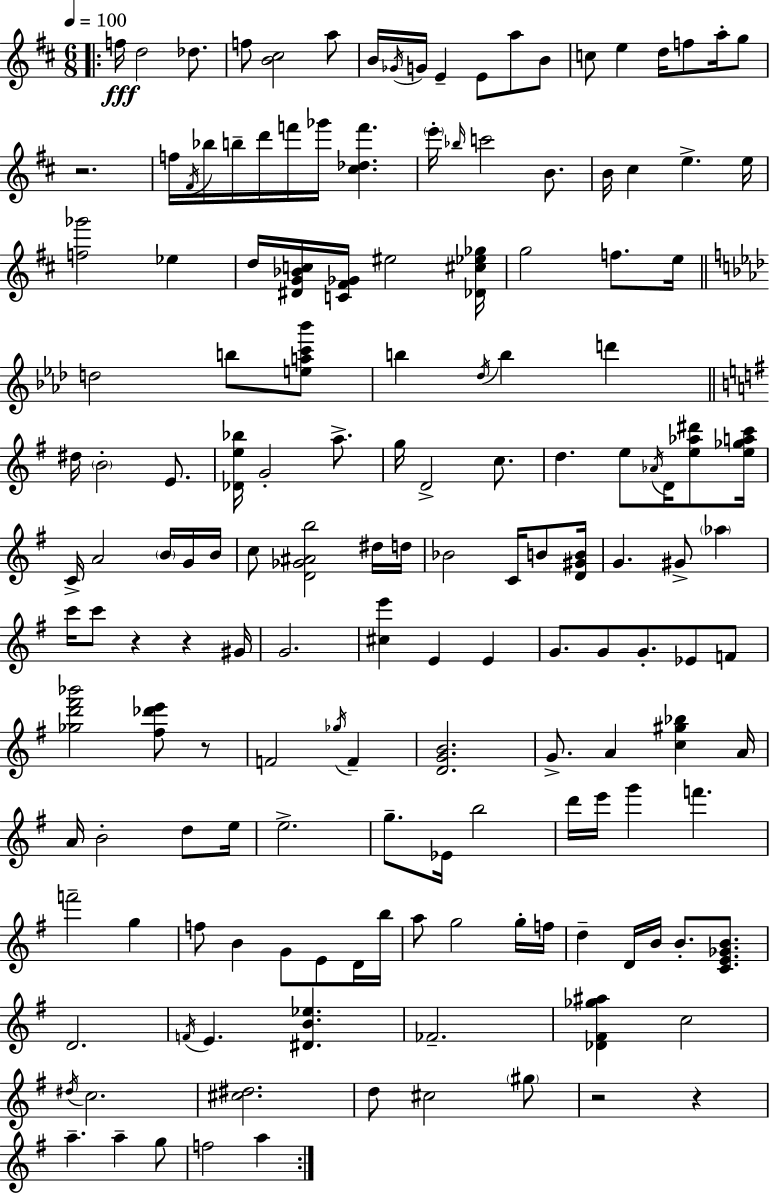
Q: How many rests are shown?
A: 6